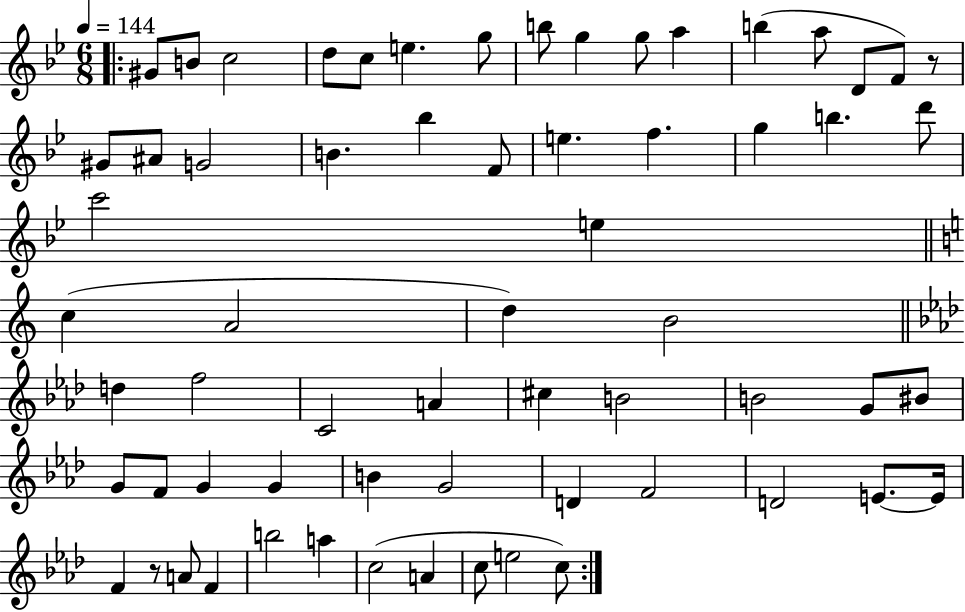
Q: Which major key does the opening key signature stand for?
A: Bb major